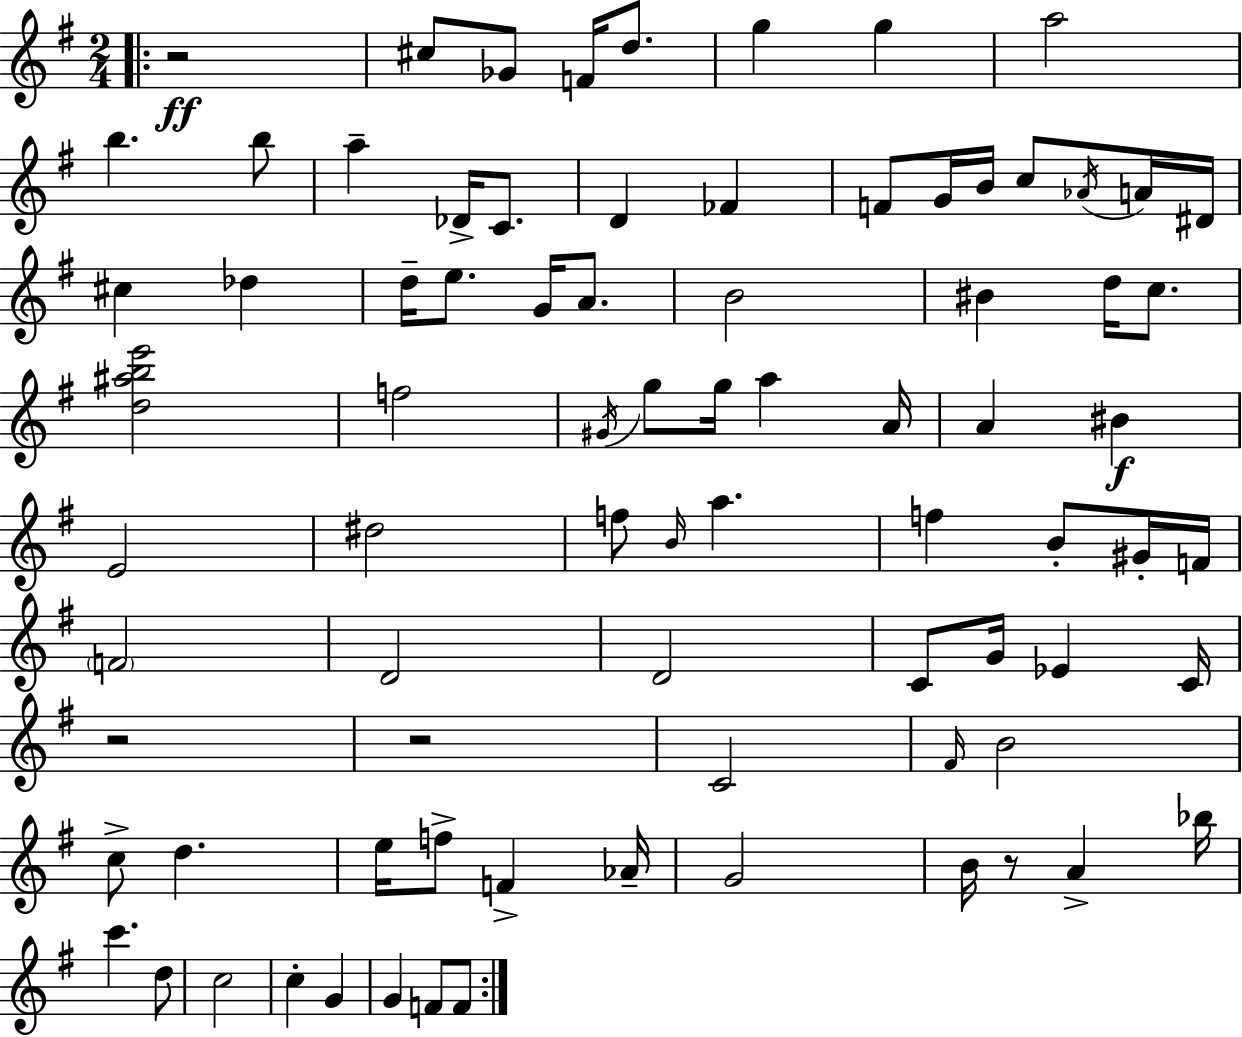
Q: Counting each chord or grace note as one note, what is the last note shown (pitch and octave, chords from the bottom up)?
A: F4